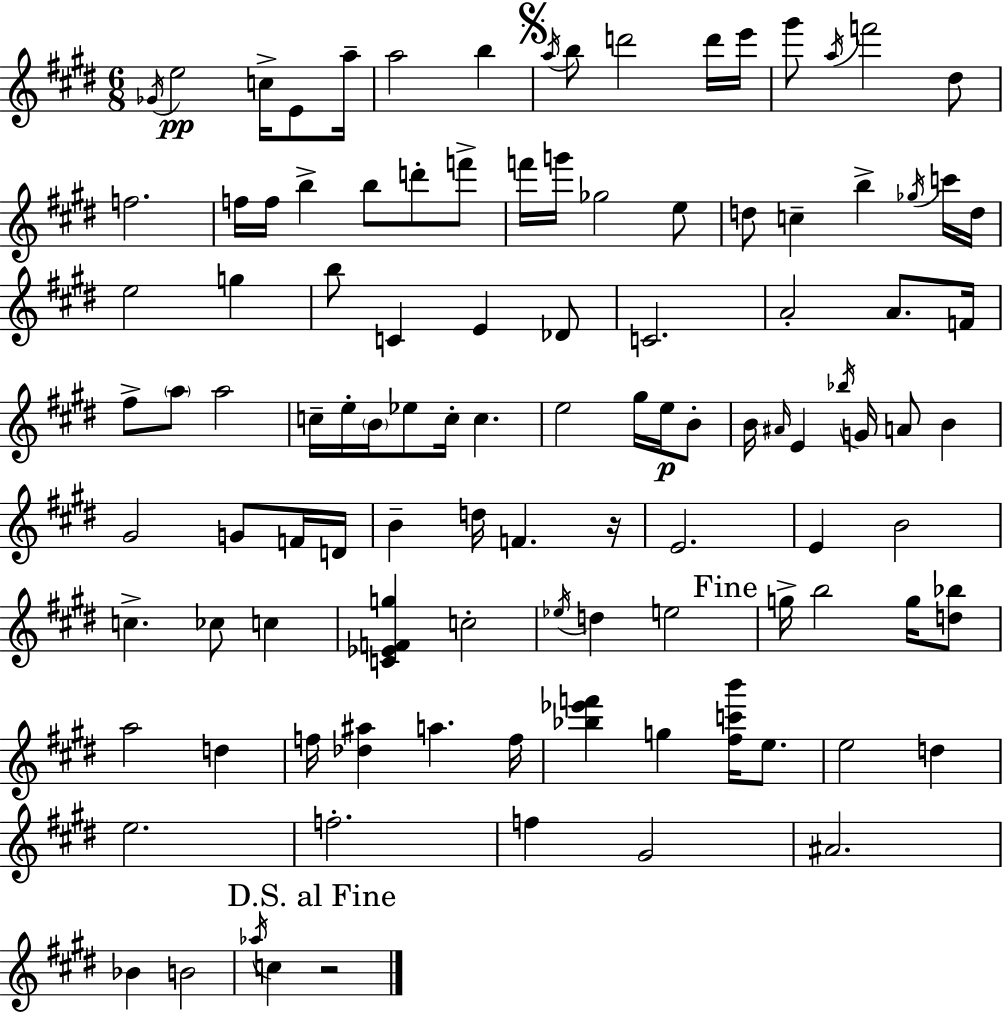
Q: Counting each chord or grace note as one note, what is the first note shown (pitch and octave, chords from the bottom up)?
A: Gb4